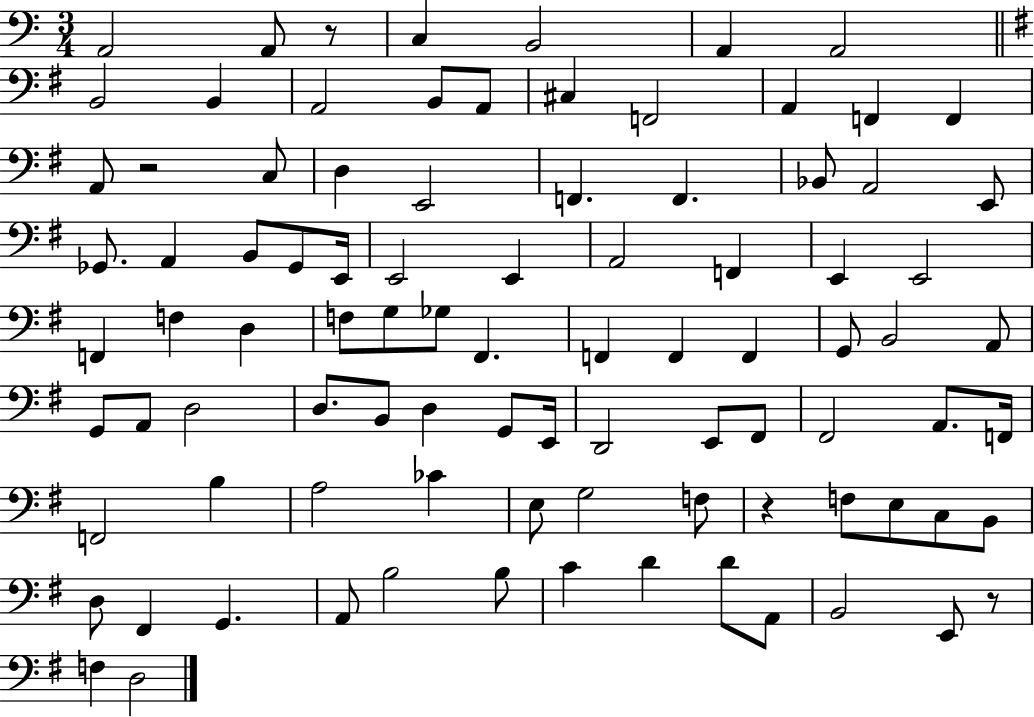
X:1
T:
M:3/4
L:1/8
K:C clef=bass
A,,4 A,, z | C,2 B,,4 | A,,2 A,,4 ||
K:Em clef=bass
B,,4 B,,2 | A,,4 B,, A,, | ^C,2 =F,,4 | A,,2 =F,,2 =F,,2 |
A,, z4 C, | D,2 E,,4 | =F,,3 =F,,3 | _B,, A,,4 E,, |
_G,,3/2 A,,2 B,, _G,, E,,/2 | E,,4 E,,2 | A,,4 =F,,2 | E,,2 E,,4 |
=F,,2 =F,2 D,2 | =F, G, _G, ^F,,3 | =F,,2 =F,,2 =F,,2 | G,, B,,4 A,, |
G,, A,, D,4 | D,3/2 B,, D,2 G,, E,,/2 | D,,4 E,, F,, | F,,4 A,,3/2 =F,,/2 |
=F,,4 B,2 | A,4 _C2 | E, G,4 =F, | z2 =F, E, C, B,, |
D, F,,2 G,,3 | A,, B,4 B, | C2 D2 D A,, | B,,4 E,, z |
=F,2 D,4 |]